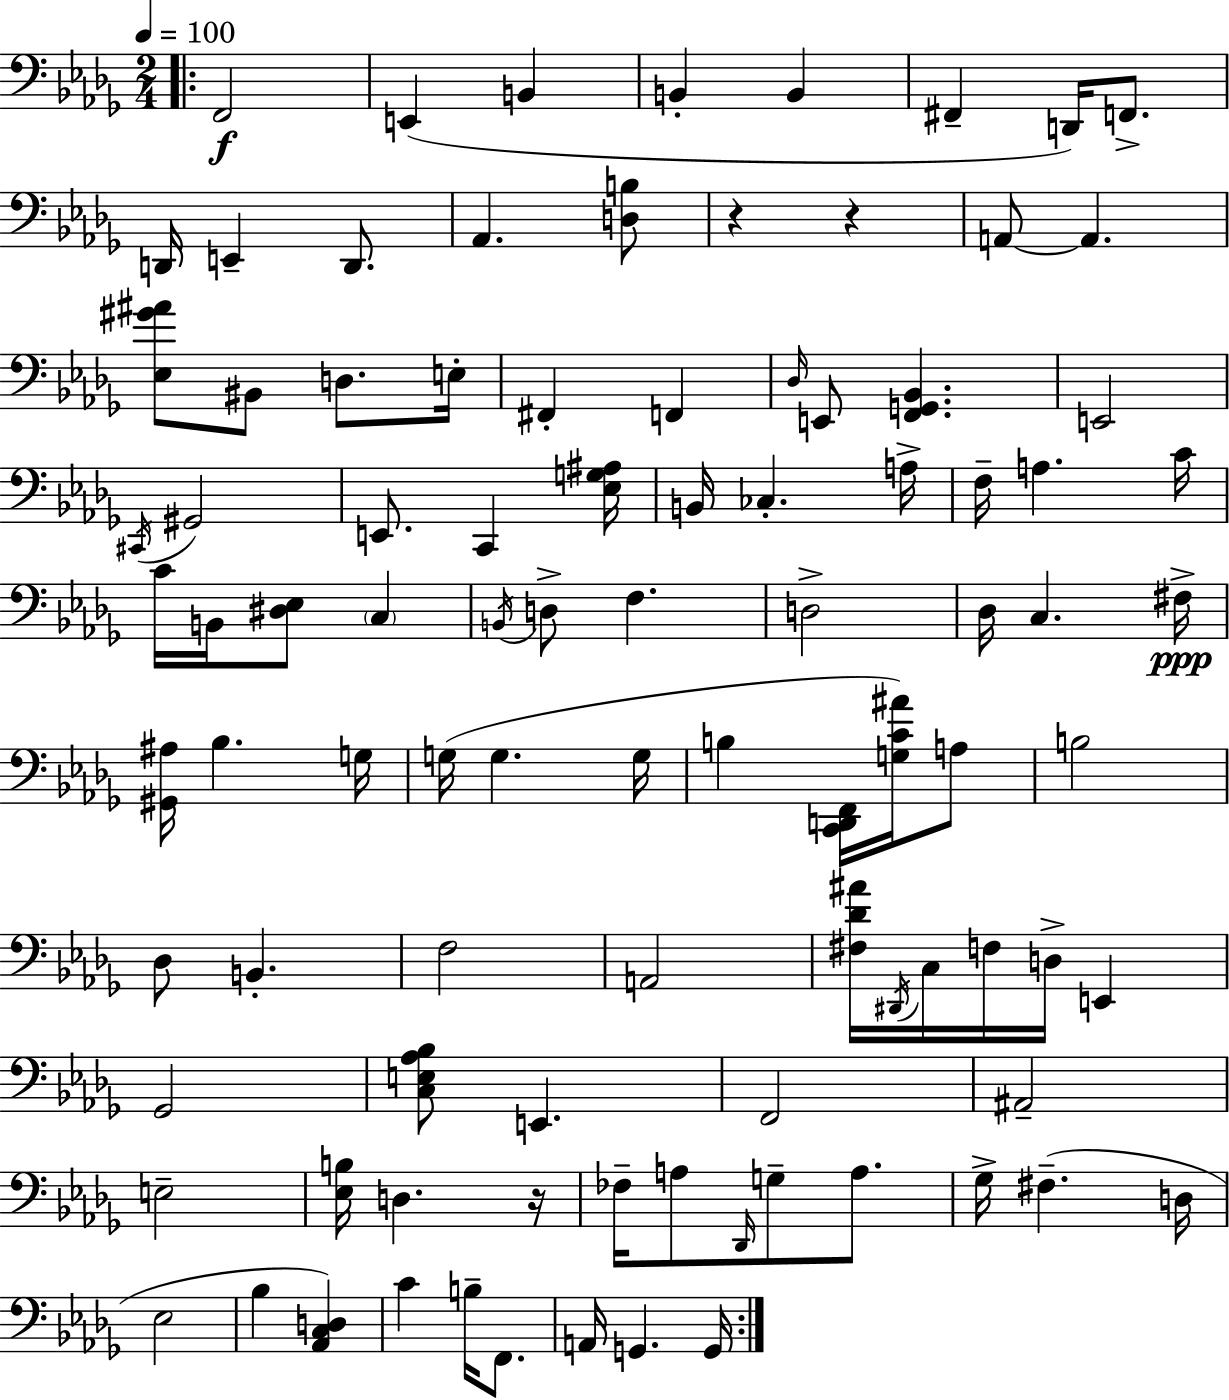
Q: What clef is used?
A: bass